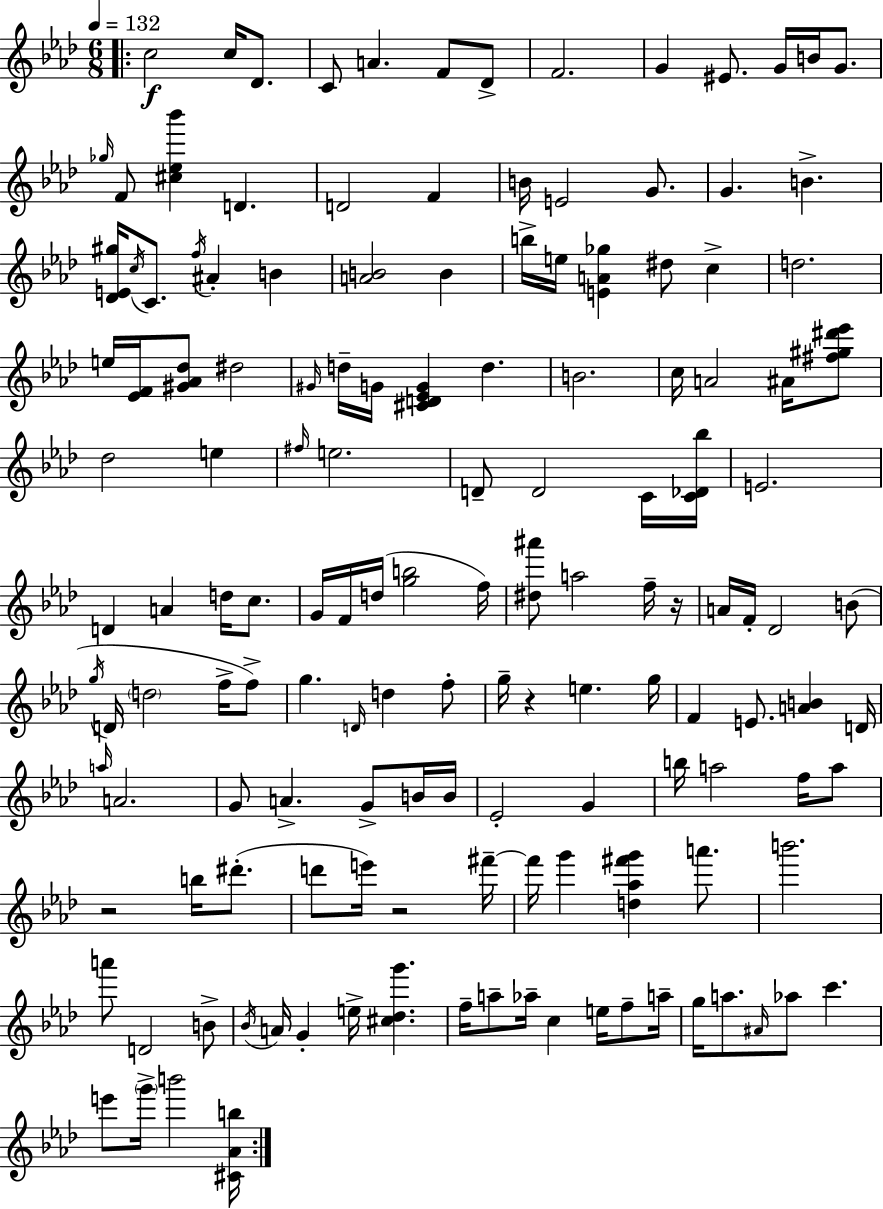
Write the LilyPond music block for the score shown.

{
  \clef treble
  \numericTimeSignature
  \time 6/8
  \key aes \major
  \tempo 4 = 132
  \repeat volta 2 { \bar ".|:" c''2\f c''16 des'8. | c'8 a'4. f'8 des'8-> | f'2. | g'4 eis'8. g'16 b'16 g'8. | \break \grace { ges''16 } f'8 <cis'' ees'' bes'''>4 d'4. | d'2 f'4 | b'16 e'2 g'8. | g'4. b'4.-> | \break <des' e' gis''>16 \acciaccatura { c''16 } c'8. \acciaccatura { f''16 } ais'4-. b'4 | <a' b'>2 b'4 | b''16-> e''16 <e' a' ges''>4 dis''8 c''4-> | d''2. | \break e''16 <ees' f'>16 <gis' aes' des''>8 dis''2 | \grace { gis'16 } d''16-- g'16 <cis' d' ees' g'>4 d''4. | b'2. | c''16 a'2 ais'16 <fis'' gis'' dis''' ees'''>8 | \break des''2 e''4 | \grace { fis''16 } e''2. | d'8-- d'2 c'16 <c' des' bes''>16 | e'2. | \break d'4 a'4 d''16 c''8. | g'16 f'16 d''16( <g'' b''>2 f''16) | <dis'' ais'''>8 a''2 f''16-- r16 | a'16 f'16-. des'2 b'8( | \break \acciaccatura { g''16 } d'16 \parenthesize d''2 f''16-> f''8->) | g''4. \grace { d'16 } d''4 f''8-. | g''16-- r4 e''4. g''16 | f'4 e'8. <a' b'>4 d'16 | \break \grace { a''16 } a'2. | g'8 a'4.-> g'8-> b'16 b'16 | ees'2-. g'4 | b''16 a''2 f''16 a''8 | \break r2 b''16 dis'''8.-.( | d'''8 e'''16) r2 fis'''16--~ | fis'''16 g'''4 <d'' aes'' fis''' g'''>4 a'''8. | b'''2. | \break a'''8 d'2 b'8-> | \acciaccatura { bes'16 } a'16 g'4-. e''16-> <cis'' des'' g'''>4. | f''16-- a''8-- aes''16-- c''4 e''16 f''8-- a''16-- | g''16 a''8. \grace { ais'16 } aes''8 c'''4. | \break e'''8 \parenthesize g'''16-> b'''2 <cis' aes' b''>16 | }
}